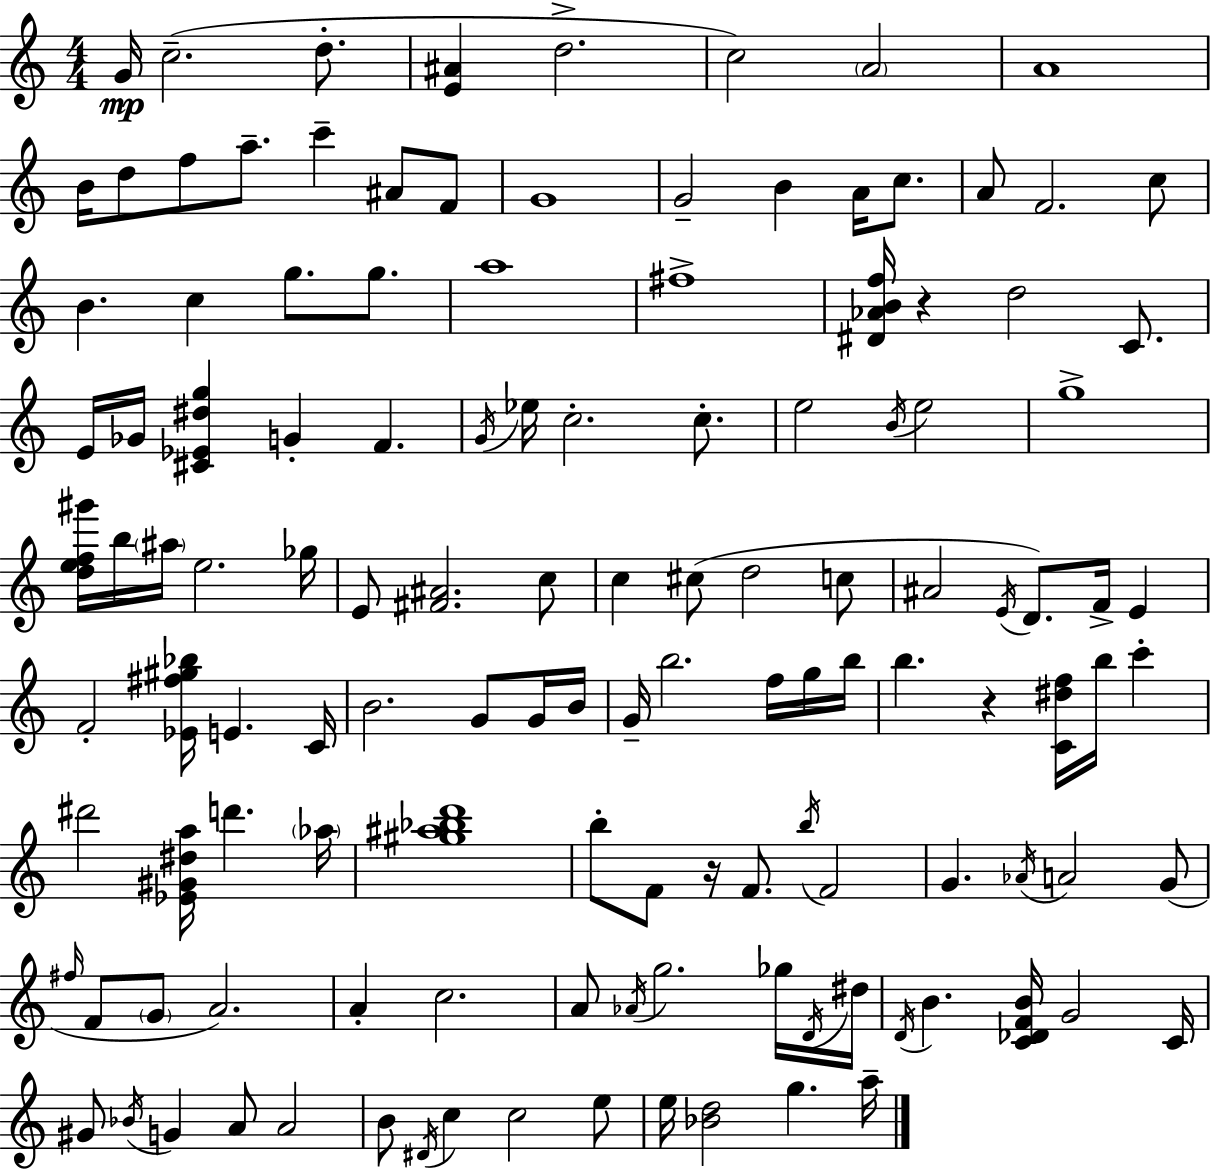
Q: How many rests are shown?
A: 3